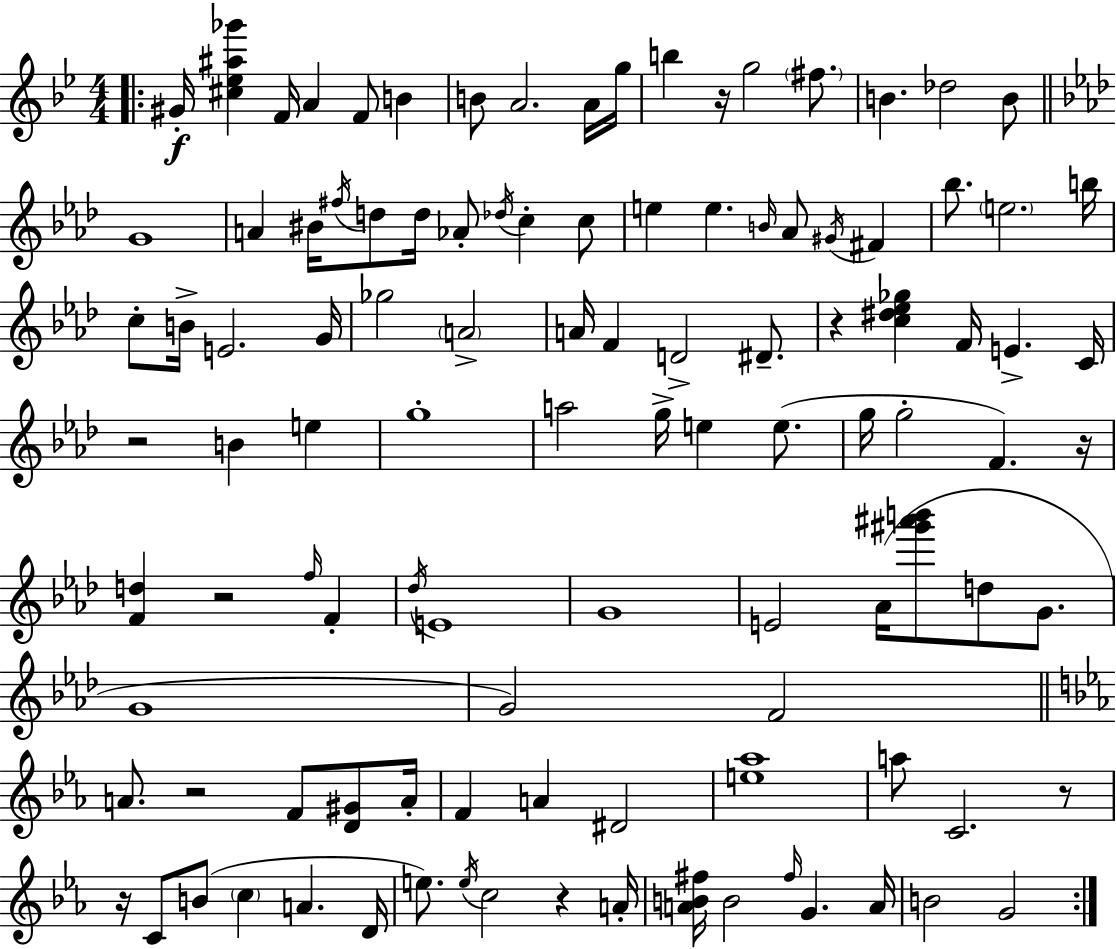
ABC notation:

X:1
T:
M:4/4
L:1/8
K:Bb
|: !f!.^G/2 [^ce^a_g']2 F/2 =A2 F =B2 | =B A6 A/2 g/2 | =b2 z/2 g4 ^f3/2 | =B3 _d4 =B ||
K:Fm
G8 | =A2 ^B/2 {/^f/2} =d =d/2 ._A {/_d/2} .c2 c | =e2 =e3 {=B/2} A {/^G/2} ^F2 | b3/2 =e6 =b/2 |
.c !accent!=B/2 =E6 G/2 | _g4 !accent!=A4 | =A/2 F2 !accent!=D4 !tenuto!^D3/2 | z2 [c^de_g]2 F/2 !accent!=E3 C/2 |
z4 =B2 =e2 | .g8 | =a4 !accent!g/2 =e2 (=e3/2 | g/2 .g4 F3) z/2 |
[F=d]2 z4 {f/2} .F2 | {/d/2} =E8 | G8 | =E4 (A/2 [^g'^a'=b'] =d =G3/2 |
G8 | G4) F4 ||
K:Eb
=A3/2 z4 F [D^G] .=A/2 | F2 =A2 ^D4 | [=ea]8 | =a C6 z |
z/2 C (=B c2 =A3 D/2 | =e3/2) {/=e/2} c4 z2 .=A/2 | [=A=B^f]/2 =B4 {^f/2} G3 =A/2 | =B4 G4 :|